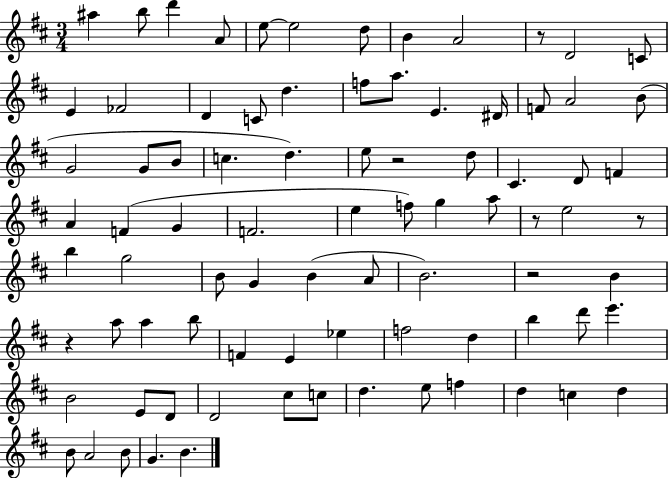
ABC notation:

X:1
T:
M:3/4
L:1/8
K:D
^a2 b d'2 =A | e- e4 d | B2 A4 | z D4 =C |
E2 _F4 | D2 =C d3 | =f a3/2 E3 ^D/2 | =F A4 (B |
G4 G B | =c3 d3) | e z4 d | C3 D =F2 |
A2 (=F2 G2 | =F6 | e2 =f) g2 a | z e4 z |
b2 g4 | B G2 (B2 A | B6) | z4 B2 |
z2 a a2 b | =F2 E2 _e2 | =f4 d2 | b2 d' e'3 |
B4 E D | D4 c =c | d3 e =f2 | d2 =c2 d2 |
B A4 B | G3 B3 |]